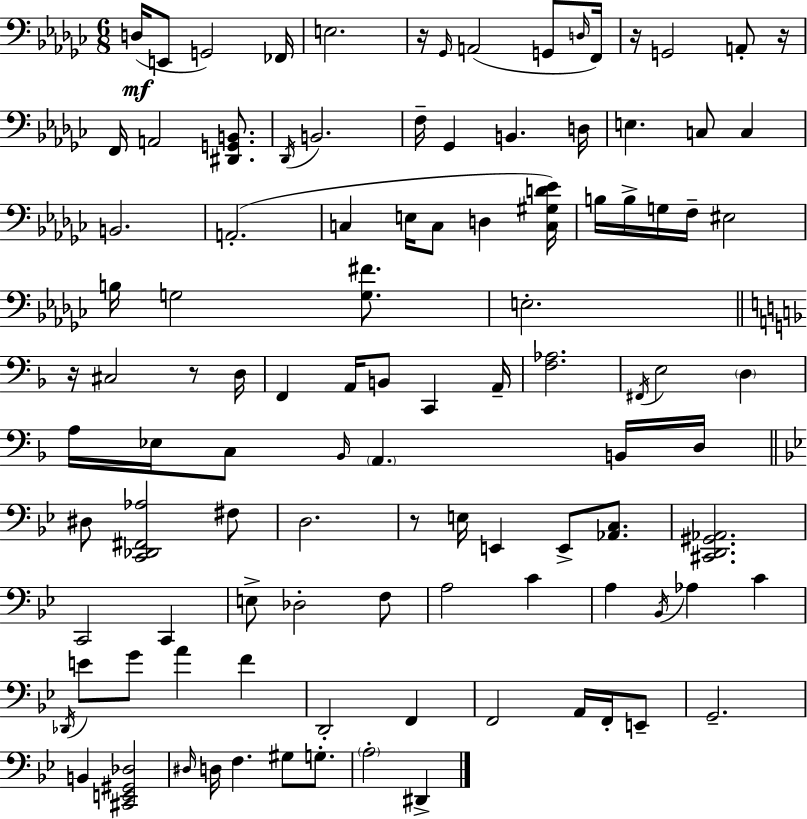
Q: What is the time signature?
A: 6/8